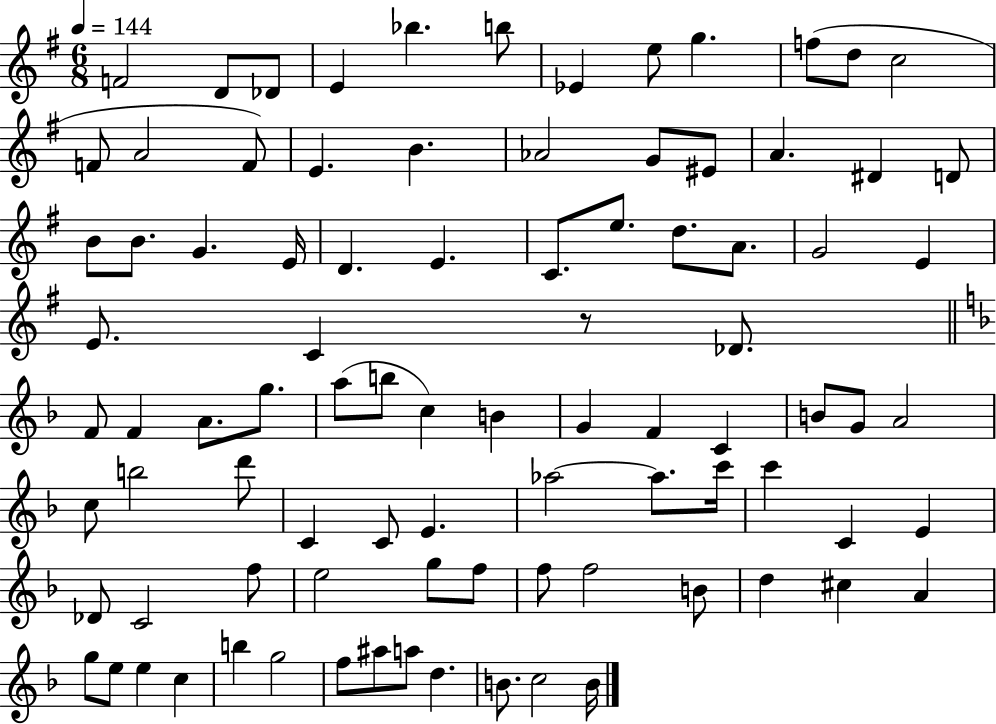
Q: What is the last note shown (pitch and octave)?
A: B4